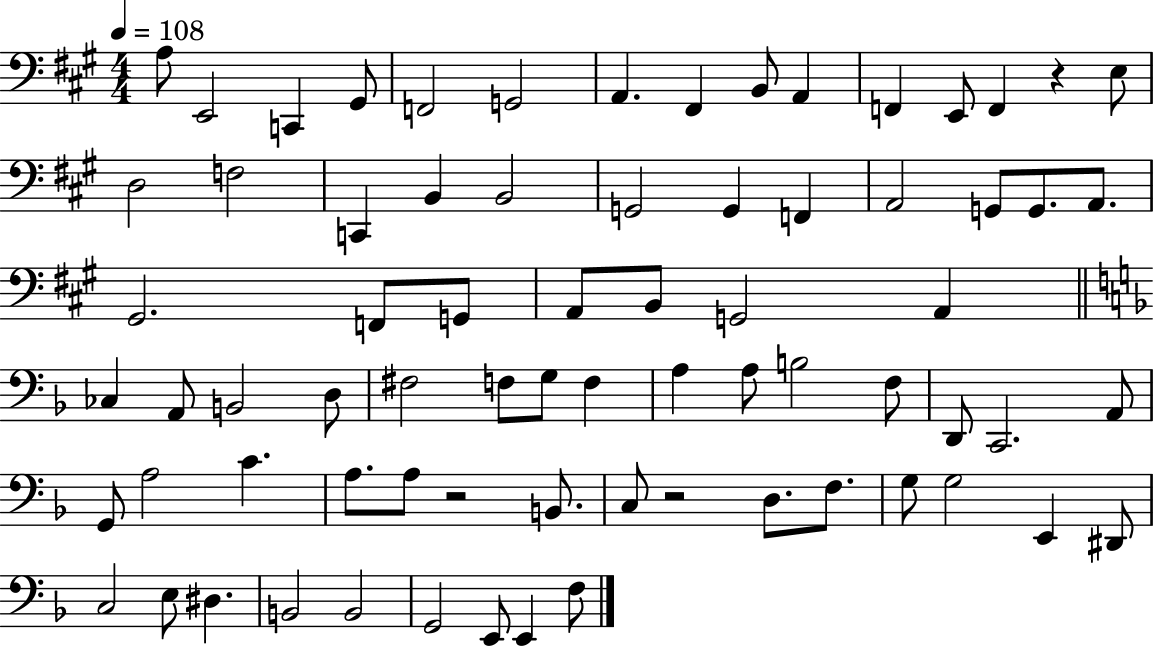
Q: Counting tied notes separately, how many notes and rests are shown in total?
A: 73